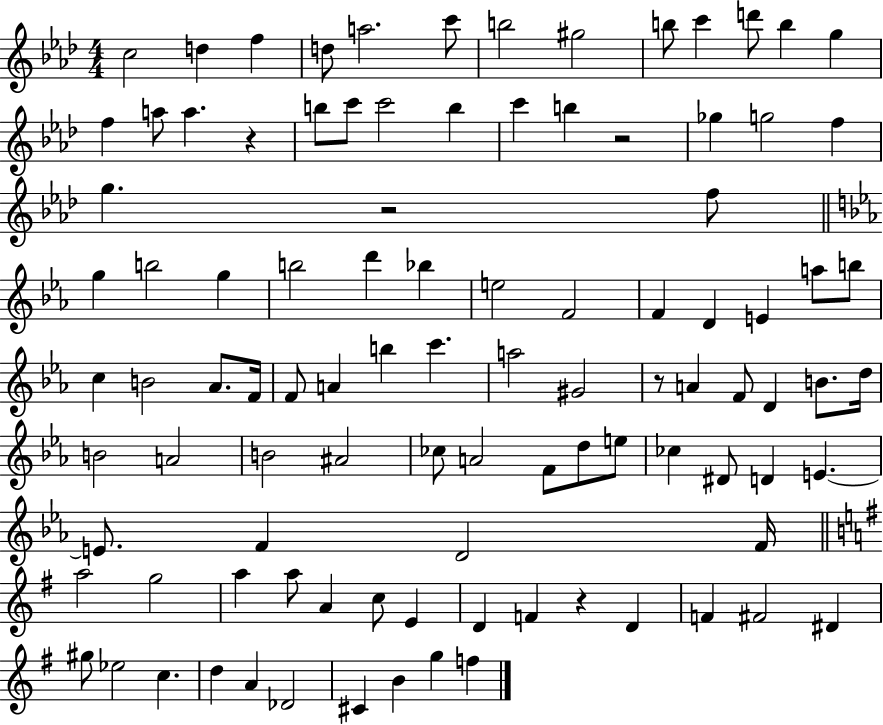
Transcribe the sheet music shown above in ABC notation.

X:1
T:
M:4/4
L:1/8
K:Ab
c4 =d2 f2 | =d =a6 c' | =b4 ^g4 | =b c'2 =d' =b2 g2 |
f2 =a =a3 z2 | =b c' c'4 =b2 | c'2 =b2 z4 | _g2 =g4 f2 |
g3 z4 f ||
K:Cm
g2 =b4 g2 | =b4 d'2 _b2 | =e4 F4 | F2 D2 =E2 =a =b |
c2 =B4 A3/2 F/2 | F =A2 =b2 c'3 | =a4 ^G4 | z =A2 F D2 =B3/2 d/2 |
=B4 =A4 | =B4 ^A4 | _c =A4 F d =e | _c2 ^D =D2 =E3- |
=E3/2 F2 D4 F/2 ||
K:G
a4 g4 | a2 a A2 c E2 | D2 =F2 z2 D2 | =F2 ^F4 ^D2 |
^g _e4 c3 | d2 A2 _D4 | ^C2 B2 g2 =f2 |]